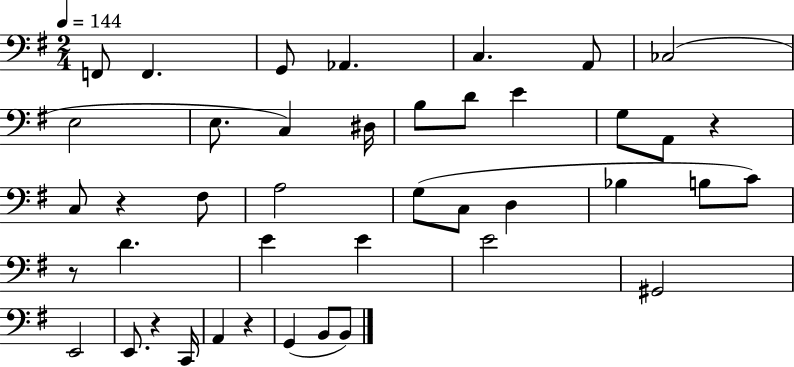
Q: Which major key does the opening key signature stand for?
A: G major